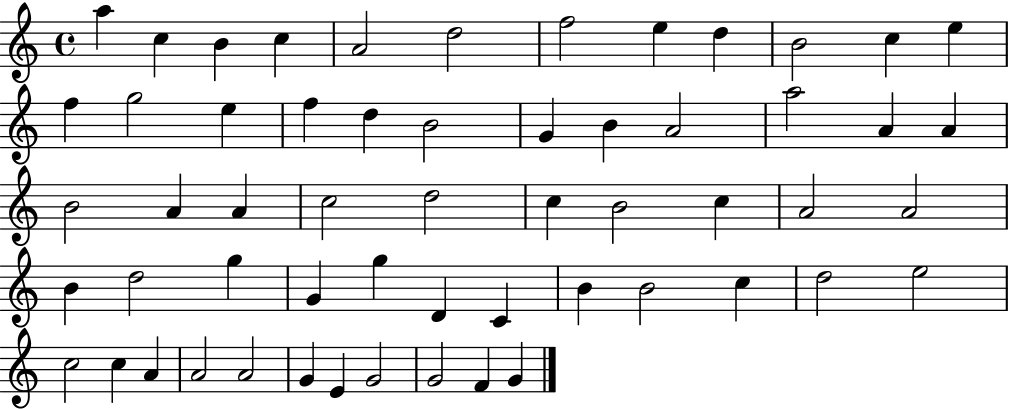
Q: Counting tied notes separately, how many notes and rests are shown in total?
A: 57